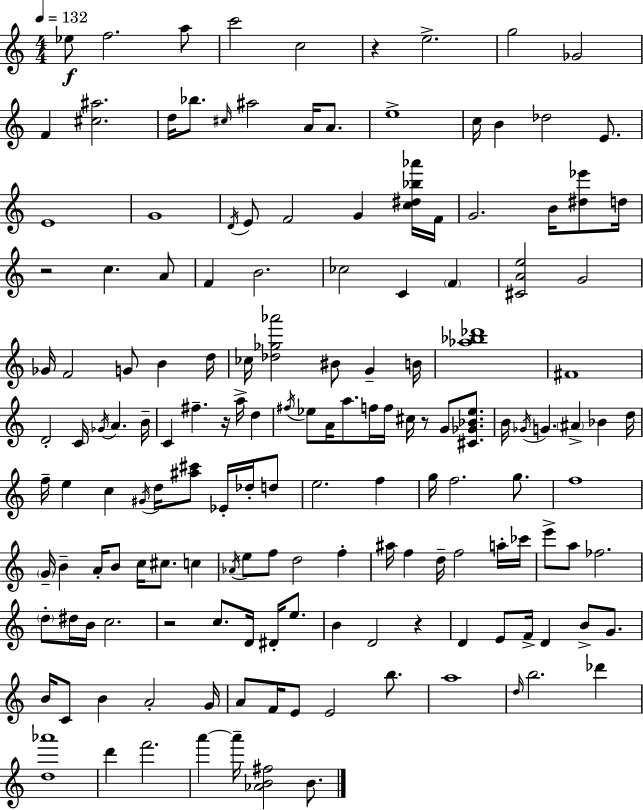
X:1
T:
M:4/4
L:1/8
Q:1/4=132
K:C
!f!_e f6 a | c'4 c4 | z2 !accent!e6 | g4 _G4 |
F2 [^c^a]6 | d/2 _b3/2 {^c/2} ^a4 =A/2 =A3/2 | !accent!e8 | c/2 B2 _d4 E3/2 |
E8 | G8 | {/D/2} E F4 G2 [c^d_b_a']/2 F/2 | G6 B/2 [^d_e'] =d/2 |
z4 c3 A | F2 B6 | _c4 =C2 F2 | [^CAe]4 G4 |
_G/2 F4 =G B2 d/2 | _c/2 [_d_g_a']4 ^B !tenuto!=G2 =B/2 | [_a_b_d']8 | ^F8 |
.D4 C/2 {/_G/2} A3 !tenuto!B/2 | C2 !tenuto!^f3 z/2 !accent!a/2 d2 | {/^f/2} _e A/2 a3/2 =f/2 =f/2 ^c/2 z G [^C_G_B_e]3/2 | B/2 {/_G/2} =G3 !accent!^A2 _B2 d/2 |
!tenuto!f/2 e2 c2 {/^G/2} d/2 [^a^c'] ._E/2 ._d/2 =d | e6 f2 | g/2 f6 g3/2 | f8 |
!tenuto!G/2 !tenuto!B2 .A/2 B c/2 ^c3/2 =c2 | {/_A/2} e f d4 .f2 | ^a/2 f2 !tenuto!d/2 f4 .=a/2 _c'/2 | !accent!e' a _f6 |
.d ^d/2 B/2 c6 | z4 c3/2 D/2 .^D/2 e3/2 | B2 D4 z2 | D2 E !accent!F/2 D2 !accent!B G3/2 |
B/2 C B2 .A4 G/2 | A F/2 E E4 b3/2 | a8 | {d/2} b6 _d'2 |
[d_a']8 | d'2 f'6 | a'2- !tenuto!a'/2 [_AB^f]4 B3/2 |]